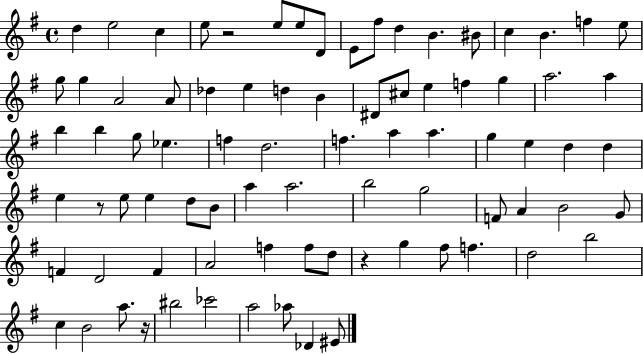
{
  \clef treble
  \time 4/4
  \defaultTimeSignature
  \key g \major
  d''4 e''2 c''4 | e''8 r2 e''8 e''8 d'8 | e'8 fis''8 d''4 b'4. bis'8 | c''4 b'4. f''4 e''8 | \break g''8 g''4 a'2 a'8 | des''4 e''4 d''4 b'4 | dis'8 cis''8 e''4 f''4 g''4 | a''2. a''4 | \break b''4 b''4 g''8 ees''4. | f''4 d''2. | f''4. a''4 a''4. | g''4 e''4 d''4 d''4 | \break e''4 r8 e''8 e''4 d''8 b'8 | a''4 a''2. | b''2 g''2 | f'8 a'4 b'2 g'8 | \break f'4 d'2 f'4 | a'2 f''4 f''8 d''8 | r4 g''4 fis''8 f''4. | d''2 b''2 | \break c''4 b'2 a''8. r16 | bis''2 ces'''2 | a''2 aes''8 des'4 eis'8 | \bar "|."
}